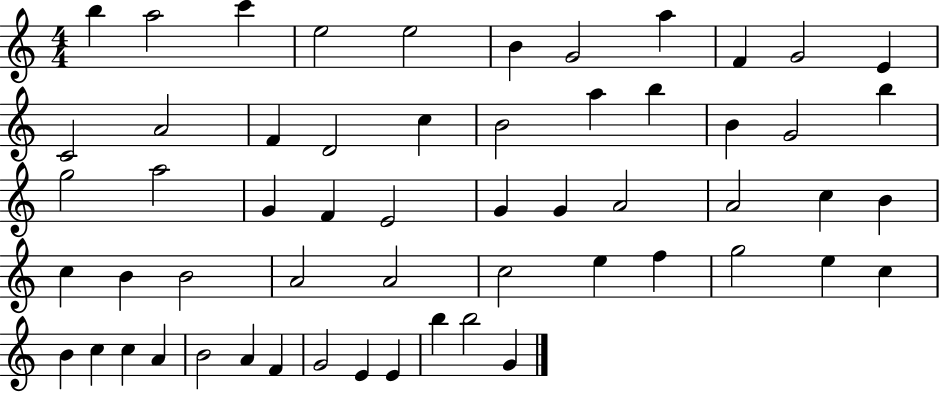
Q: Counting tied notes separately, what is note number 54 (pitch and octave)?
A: E4